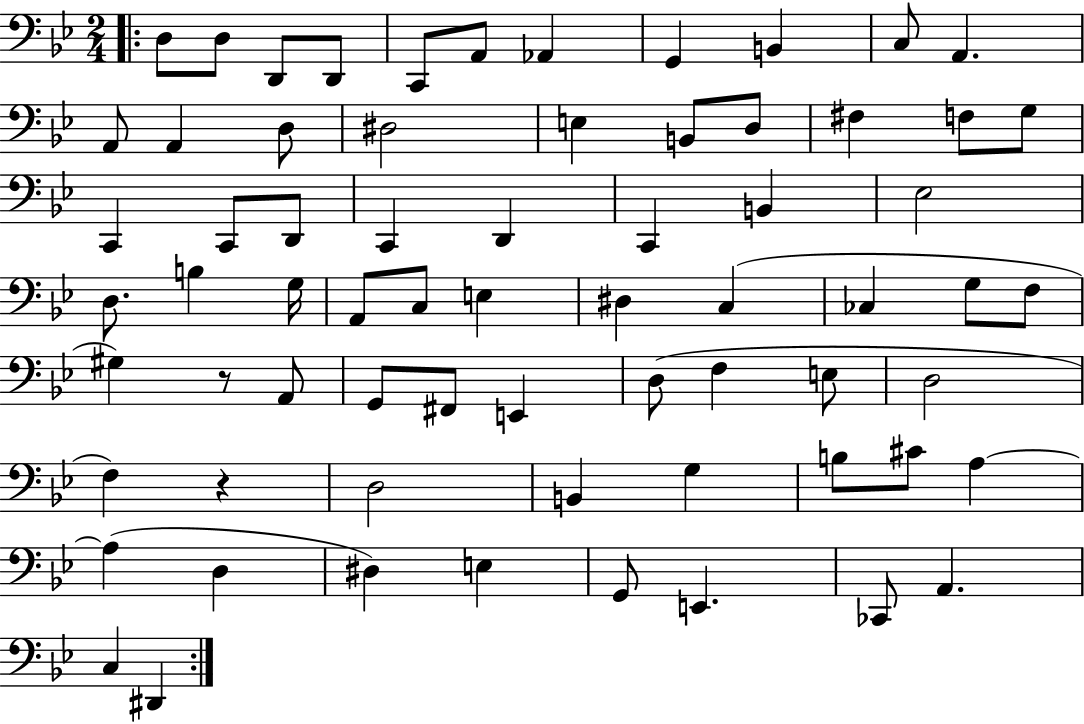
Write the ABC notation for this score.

X:1
T:
M:2/4
L:1/8
K:Bb clef=bass
|: D, D, D,, D,, | C,, A,, _A,,2 | G,,2 =B,,2 | C, A,,3 |
A,, A,,2 D, | ^D,4 | =E,2 =B,, D, | ^F,2 =F, G, |
C,,2 C,, D,, | C,,2 D,,2 | C,,2 =B,,2 | E,4 |
D,3/2 =B,2 G,/2 | A,, C, =E,2 | ^D,2 (C,2 | _C,2 G, F, |
^G,2) z A,, | G,, ^F,, =E,,2 | (D, F,2 =E, | D,4 |
F,2) z2 | D,4 | =B,,2 G,2 | =B, ^C A,2- |
(A,2 D,2 | ^D,2) =E,2 | G,, =E,,3 | _C,, A,,3 |
C,2 ^D,,2 :|